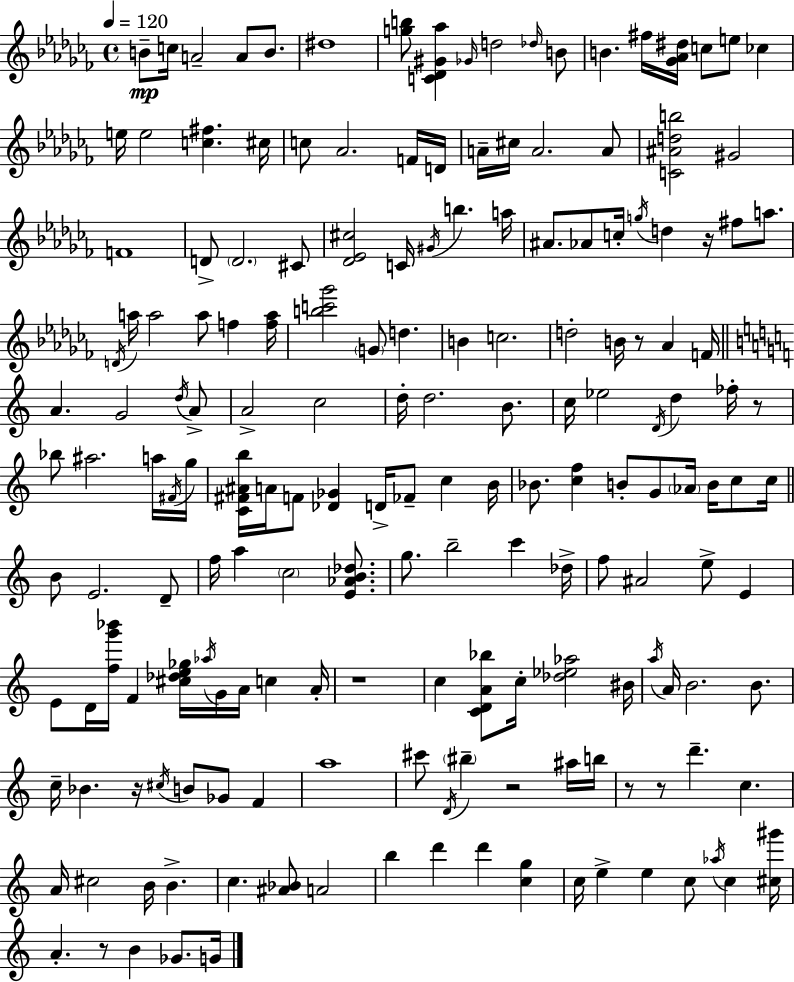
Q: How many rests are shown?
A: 9